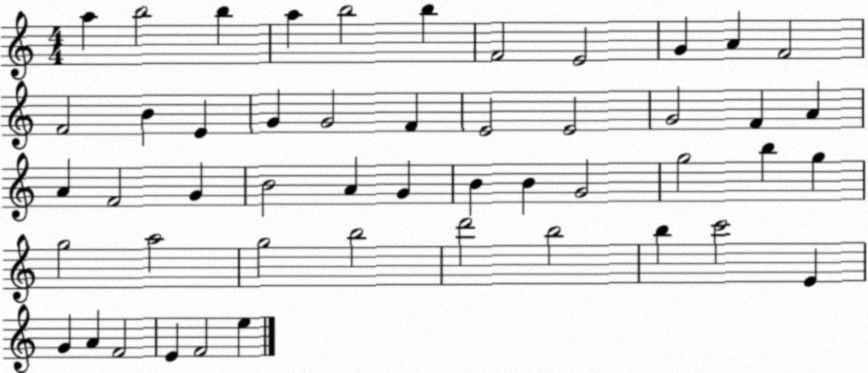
X:1
T:
M:4/4
L:1/8
K:C
a2 b4 b2 | a2 b4 b2 | F4 E4 | G2 A2 F4 |
F4 B2 E2 | G2 G4 F2 | E4 E4 | G4 F2 A2 |
A2 F4 G2 | B4 A2 G2 | B2 B2 G4 | g4 b2 g2 |
g4 a4 | g4 b4 | d'4 b4 | b2 c'4 E2 |
G2 A2 F4 | E2 F4 e2 |]